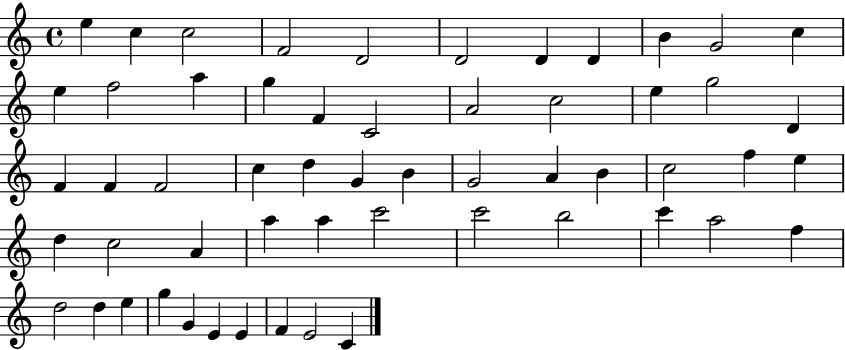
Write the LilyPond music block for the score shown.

{
  \clef treble
  \time 4/4
  \defaultTimeSignature
  \key c \major
  e''4 c''4 c''2 | f'2 d'2 | d'2 d'4 d'4 | b'4 g'2 c''4 | \break e''4 f''2 a''4 | g''4 f'4 c'2 | a'2 c''2 | e''4 g''2 d'4 | \break f'4 f'4 f'2 | c''4 d''4 g'4 b'4 | g'2 a'4 b'4 | c''2 f''4 e''4 | \break d''4 c''2 a'4 | a''4 a''4 c'''2 | c'''2 b''2 | c'''4 a''2 f''4 | \break d''2 d''4 e''4 | g''4 g'4 e'4 e'4 | f'4 e'2 c'4 | \bar "|."
}